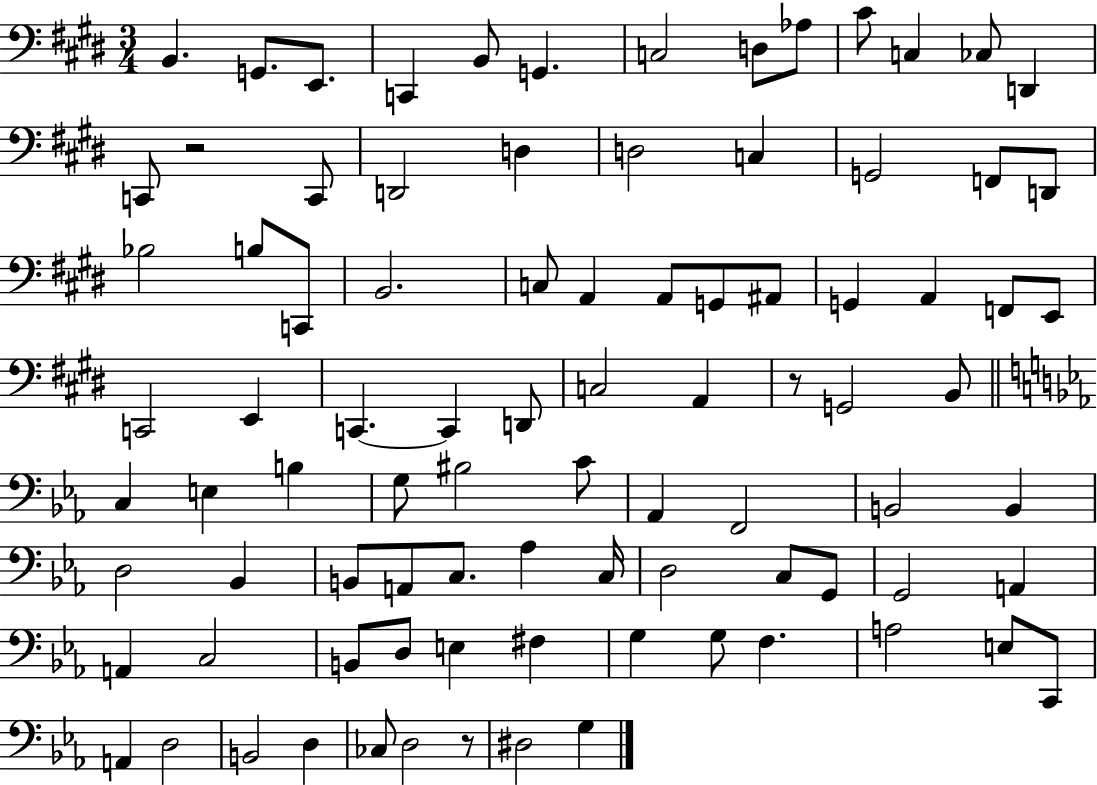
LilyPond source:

{
  \clef bass
  \numericTimeSignature
  \time 3/4
  \key e \major
  b,4. g,8. e,8. | c,4 b,8 g,4. | c2 d8 aes8 | cis'8 c4 ces8 d,4 | \break c,8 r2 c,8 | d,2 d4 | d2 c4 | g,2 f,8 d,8 | \break bes2 b8 c,8 | b,2. | c8 a,4 a,8 g,8 ais,8 | g,4 a,4 f,8 e,8 | \break c,2 e,4 | c,4.~ c,4 d,8 | c2 a,4 | r8 g,2 b,8 | \break \bar "||" \break \key ees \major c4 e4 b4 | g8 bis2 c'8 | aes,4 f,2 | b,2 b,4 | \break d2 bes,4 | b,8 a,8 c8. aes4 c16 | d2 c8 g,8 | g,2 a,4 | \break a,4 c2 | b,8 d8 e4 fis4 | g4 g8 f4. | a2 e8 c,8 | \break a,4 d2 | b,2 d4 | ces8 d2 r8 | dis2 g4 | \break \bar "|."
}